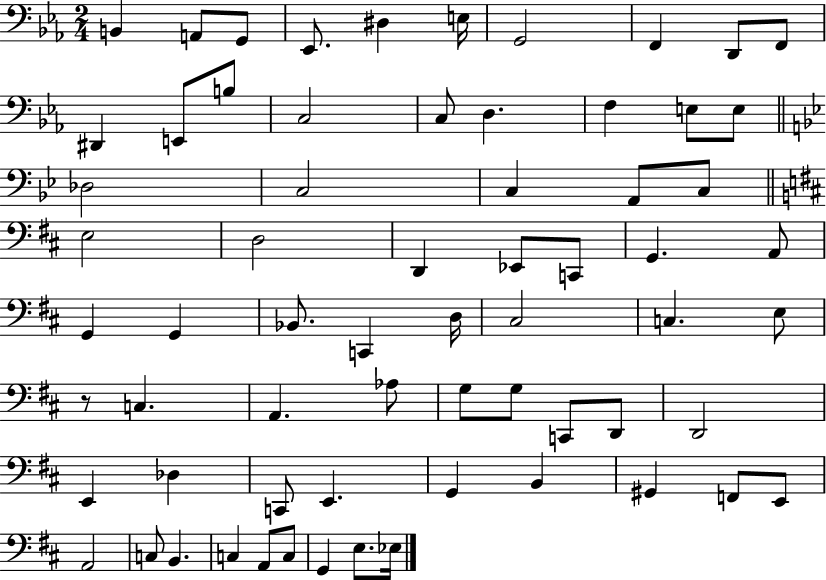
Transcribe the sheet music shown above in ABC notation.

X:1
T:
M:2/4
L:1/8
K:Eb clef=bass
=B,,2 =A,, G,, | E,,3/2 ^D,2 =E,/2 | G,,4 | F,,2 D,, F,, |
^D,,2 =E,, =B, | C,4 | C, D,3 | F,2 =E, =E, ||
K:Bb clef=bass
_D,4 | C,4 | C,2 A,, C, ||
K:Bm clef=bass
E,4 | D,4 | D,,2 _E,, =C,, | G,,3 A,, |
G,,2 G,,2 | _B,,3/2 =C,,2 D,/2 | C,4 | =C,3 E, |
z =C,3 | A,,3 _A, | G, G, =C,, D,, | D,,4 |
E,,2 _D,2 | =C,, E,,3 | G,,2 B,,2 | ^G,,2 =F,, E,, |
A,,4 | =C, B,,3 | =C,2 A,, =C, | G,,2 E,3/2 _E,/2 |]